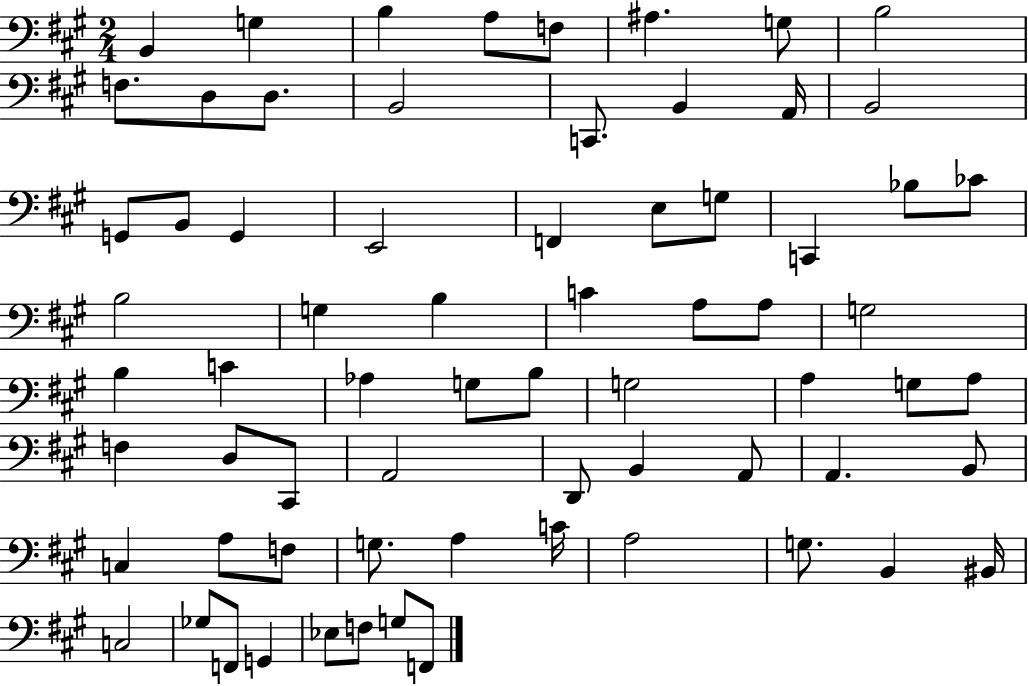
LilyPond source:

{
  \clef bass
  \numericTimeSignature
  \time 2/4
  \key a \major
  b,4 g4 | b4 a8 f8 | ais4. g8 | b2 | \break f8. d8 d8. | b,2 | c,8. b,4 a,16 | b,2 | \break g,8 b,8 g,4 | e,2 | f,4 e8 g8 | c,4 bes8 ces'8 | \break b2 | g4 b4 | c'4 a8 a8 | g2 | \break b4 c'4 | aes4 g8 b8 | g2 | a4 g8 a8 | \break f4 d8 cis,8 | a,2 | d,8 b,4 a,8 | a,4. b,8 | \break c4 a8 f8 | g8. a4 c'16 | a2 | g8. b,4 bis,16 | \break c2 | ges8 f,8 g,4 | ees8 f8 g8 f,8 | \bar "|."
}